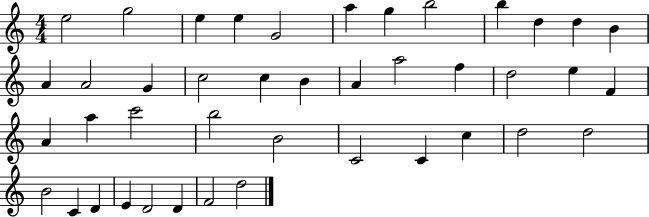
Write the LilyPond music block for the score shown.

{
  \clef treble
  \numericTimeSignature
  \time 4/4
  \key c \major
  e''2 g''2 | e''4 e''4 g'2 | a''4 g''4 b''2 | b''4 d''4 d''4 b'4 | \break a'4 a'2 g'4 | c''2 c''4 b'4 | a'4 a''2 f''4 | d''2 e''4 f'4 | \break a'4 a''4 c'''2 | b''2 b'2 | c'2 c'4 c''4 | d''2 d''2 | \break b'2 c'4 d'4 | e'4 d'2 d'4 | f'2 d''2 | \bar "|."
}